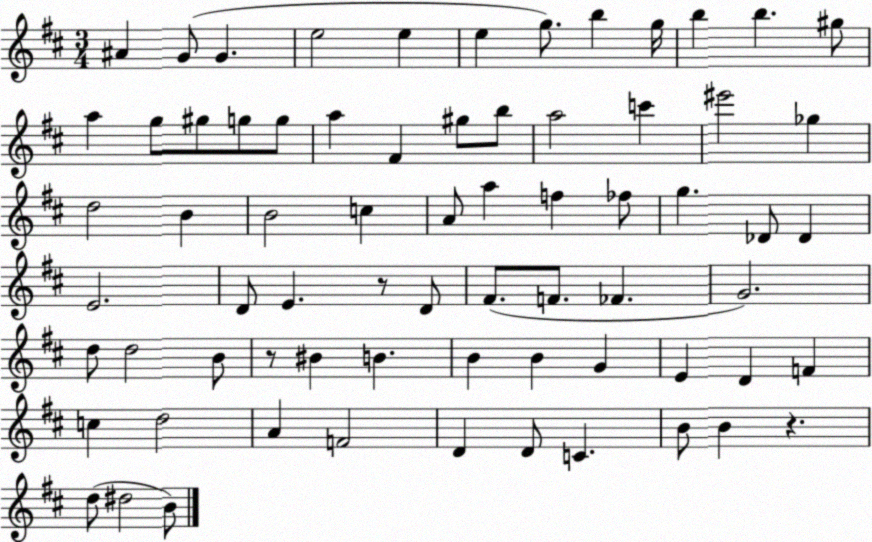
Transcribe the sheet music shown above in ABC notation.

X:1
T:
M:3/4
L:1/8
K:D
^A2 (G G3 | e4 e2 | e2 g3/2) b2 g/2 | b2 b3 ^g |
a2 g ^g =g =g | a2 F2 ^g b | a4 =c'2 | ^e'4 _g2 |
d4 B2 | B4 =c2 | A a2 =f2 _f | g3 _D _D2 |
E6 | D E3 z D | (F3/2 =F3/2 _F3 | G6) |
d d4 B | z ^B2 =B3 | B2 B2 G2 | E2 D2 =F2 |
=c2 d4 | A2 =F4 | D2 D =C3 | B B2 z3 |
(d ^d4 B) |]